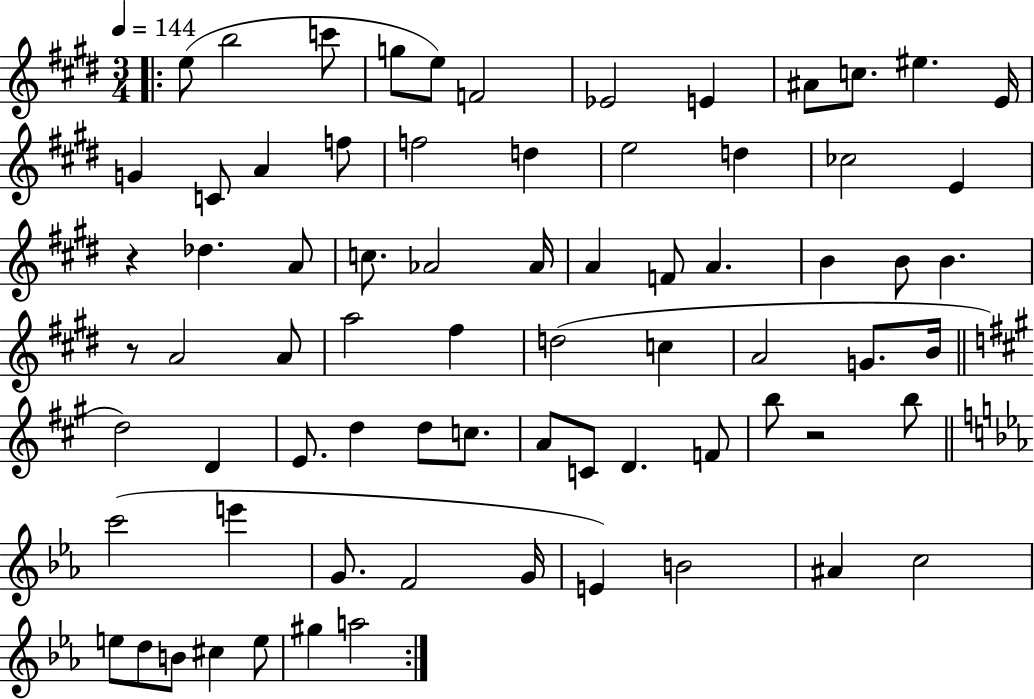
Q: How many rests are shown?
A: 3